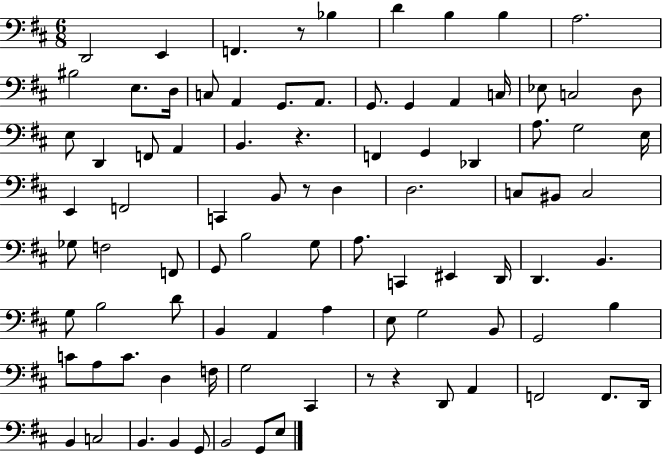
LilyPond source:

{
  \clef bass
  \numericTimeSignature
  \time 6/8
  \key d \major
  d,2 e,4 | f,4. r8 bes4 | d'4 b4 b4 | a2. | \break bis2 e8. d16 | c8 a,4 g,8. a,8. | g,8. g,4 a,4 c16 | ees8 c2 d8 | \break e8 d,4 f,8 a,4 | b,4. r4. | f,4 g,4 des,4 | a8. g2 e16 | \break e,4 f,2 | c,4 b,8 r8 d4 | d2. | c8 bis,8 c2 | \break ges8 f2 f,8 | g,8 b2 g8 | a8. c,4 eis,4 d,16 | d,4. b,4. | \break g8 b2 d'8 | b,4 a,4 a4 | e8 g2 b,8 | g,2 b4 | \break c'8 a8 c'8. d4 f16 | g2 cis,4 | r8 r4 d,8 a,4 | f,2 f,8. d,16 | \break b,4 c2 | b,4. b,4 g,8 | b,2 g,8 e8 | \bar "|."
}